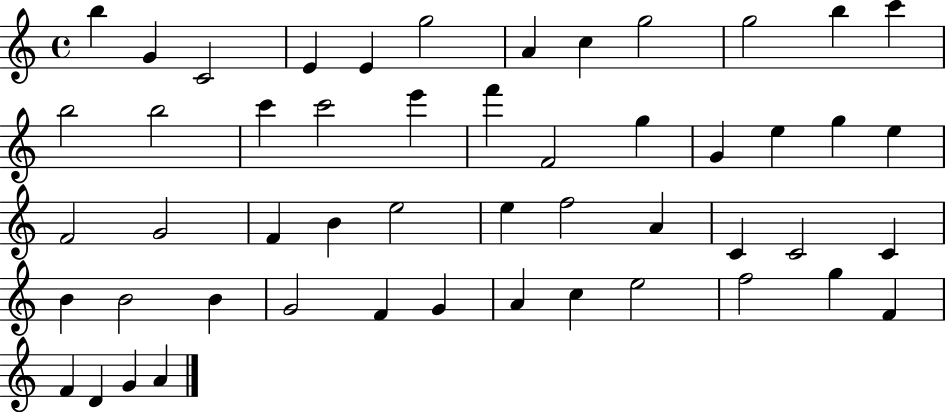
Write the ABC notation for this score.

X:1
T:
M:C
L:1/8
K:C
b2 G2 C4 | E2 E2 g4 | A2 c2 g4 | g4 b2 c'2 |
b4 b4 | c'2 c'4 e'2 | f'2 F4 g2 | G2 e2 g2 e2 |
F4 G4 | F2 B2 e4 | e2 f4 A2 | C2 C4 C2 |
B2 B4 B2 | G4 F2 G2 | A2 c2 e4 | f4 g2 F2 |
F2 D2 G2 A2 |]